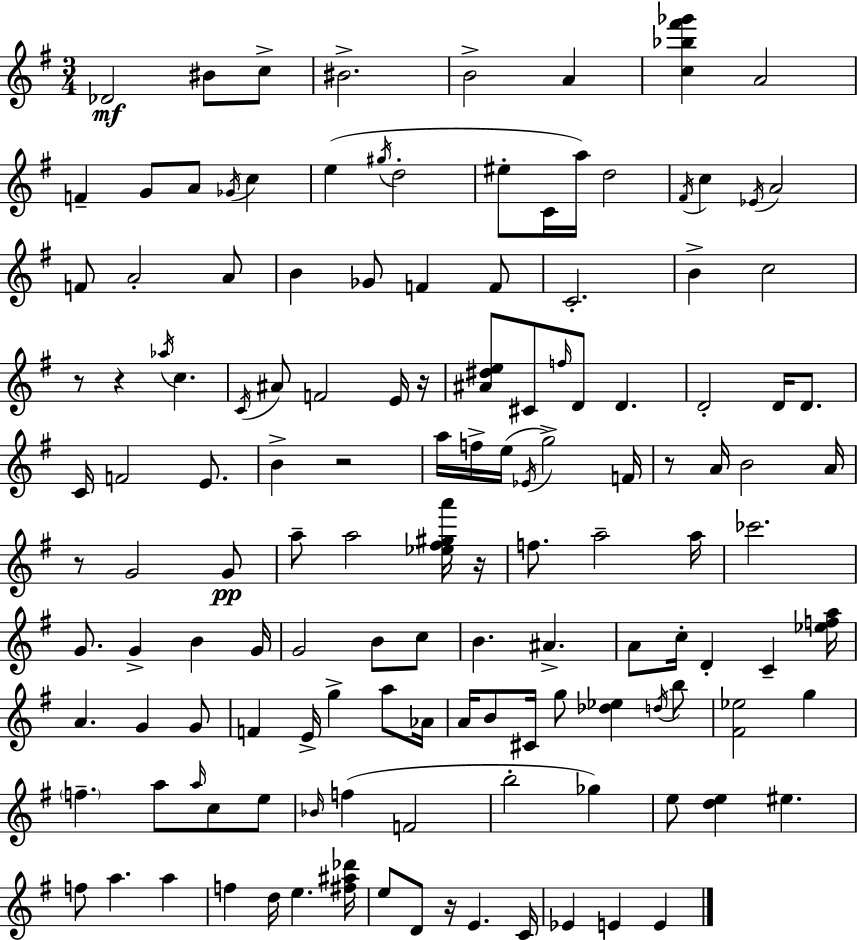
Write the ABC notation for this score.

X:1
T:
M:3/4
L:1/8
K:Em
!mf!_D4 ^B !accent!c | !accent!^B6 | !accent!B4 A2 | [c_bf'_g']2 A4 |
!tenuto!=F2 G A {/_G/2} c2 | (e2 {/^g/2} .d4 | .^e C/2 a/2) d4 | {/F/2} c2 {/_E/2} A4 |
=F .A4 A | B2 _G =F2 =F | .C6 | !accent!B2 c4 |
z z2 {/_a/2} c3 | {/C/2} ^A =F4 E/2 z/2 | [^A^de] ^C {=f/2} =D =D3 | .D4 D/2 D3/2 |
C/2 =F4 E3/2 | !accent!B2 z4 | a/2 !accent!=f/2 (e/2 {/_E/2} !accent!g4) =F/2 | z A/2 B4 A/2 |
z G4 !pp!G | !tenuto!a a4 [_ef^ga']/2 z/2 | =f3/2 !tenuto!a4 a/2 | _c'6 |
G3/2 !accent!G2 B2 G/2 | G4 B c | B3 !accent!^A3 | A .c/2 .D2 !tenuto!C2 [_e=fa]/2 |
A3 G2 G | =F2 !accent!E/2 !accent!g2 a _A/2 | A/2 B ^C/2 g [_d_e]2 {/=d/2} b | [F_e]4 g2 |
!tenuto!=f3 a {a/2} c e | {_B/2} (=f2 =F4 | .b4 _g2) | e [de]2 ^e3 |
=f a3 a2 | =f2 d/2 e3 [^f^a_d']/2 | e D z/2 E3 C/2 | _E2 =E2 =E2 |]